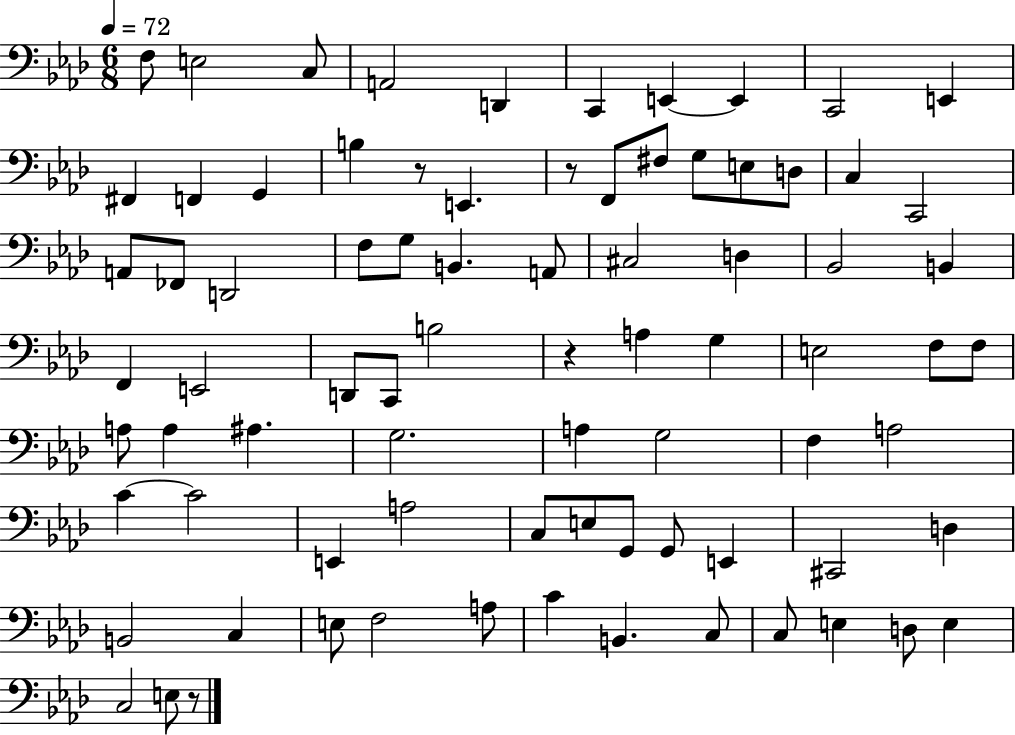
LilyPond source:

{
  \clef bass
  \numericTimeSignature
  \time 6/8
  \key aes \major
  \tempo 4 = 72
  f8 e2 c8 | a,2 d,4 | c,4 e,4~ e,4 | c,2 e,4 | \break fis,4 f,4 g,4 | b4 r8 e,4. | r8 f,8 fis8 g8 e8 d8 | c4 c,2 | \break a,8 fes,8 d,2 | f8 g8 b,4. a,8 | cis2 d4 | bes,2 b,4 | \break f,4 e,2 | d,8 c,8 b2 | r4 a4 g4 | e2 f8 f8 | \break a8 a4 ais4. | g2. | a4 g2 | f4 a2 | \break c'4~ c'2 | e,4 a2 | c8 e8 g,8 g,8 e,4 | cis,2 d4 | \break b,2 c4 | e8 f2 a8 | c'4 b,4. c8 | c8 e4 d8 e4 | \break c2 e8 r8 | \bar "|."
}